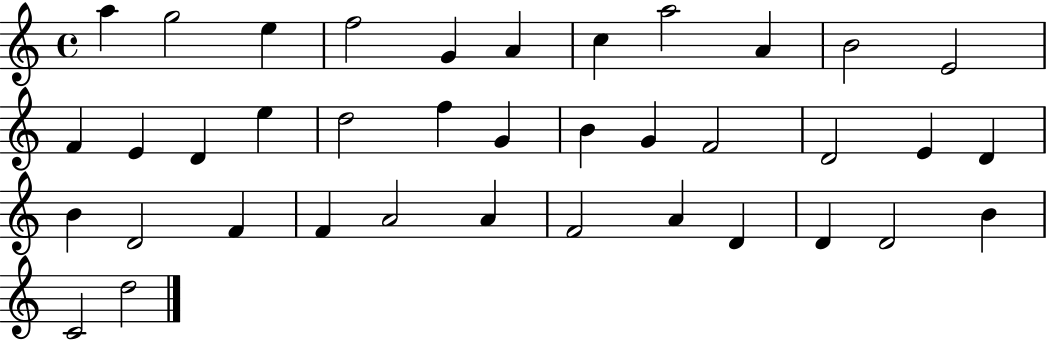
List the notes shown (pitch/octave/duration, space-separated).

A5/q G5/h E5/q F5/h G4/q A4/q C5/q A5/h A4/q B4/h E4/h F4/q E4/q D4/q E5/q D5/h F5/q G4/q B4/q G4/q F4/h D4/h E4/q D4/q B4/q D4/h F4/q F4/q A4/h A4/q F4/h A4/q D4/q D4/q D4/h B4/q C4/h D5/h